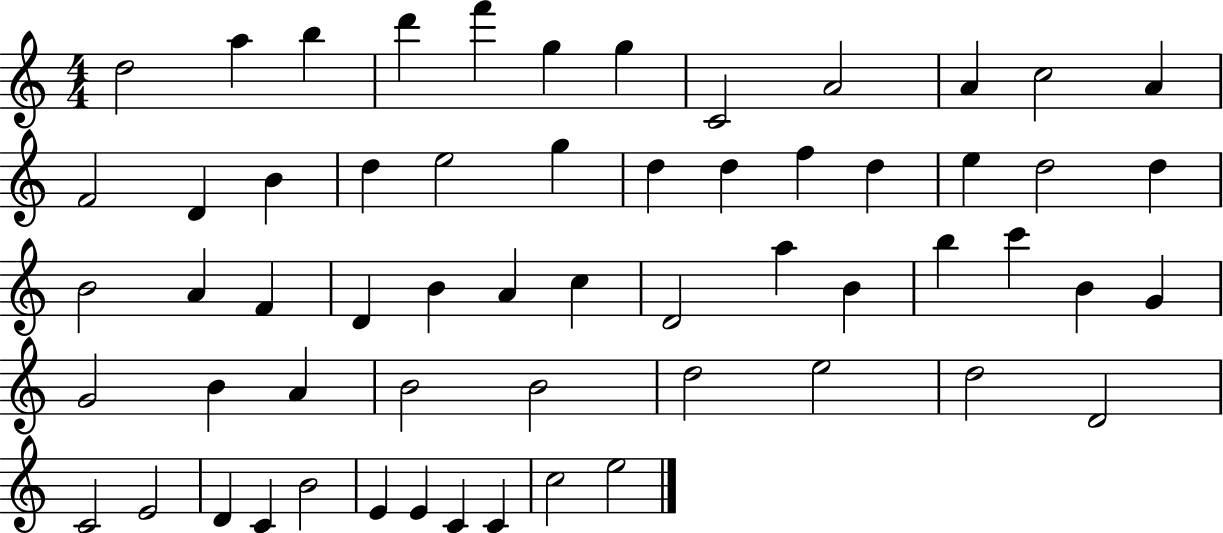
D5/h A5/q B5/q D6/q F6/q G5/q G5/q C4/h A4/h A4/q C5/h A4/q F4/h D4/q B4/q D5/q E5/h G5/q D5/q D5/q F5/q D5/q E5/q D5/h D5/q B4/h A4/q F4/q D4/q B4/q A4/q C5/q D4/h A5/q B4/q B5/q C6/q B4/q G4/q G4/h B4/q A4/q B4/h B4/h D5/h E5/h D5/h D4/h C4/h E4/h D4/q C4/q B4/h E4/q E4/q C4/q C4/q C5/h E5/h